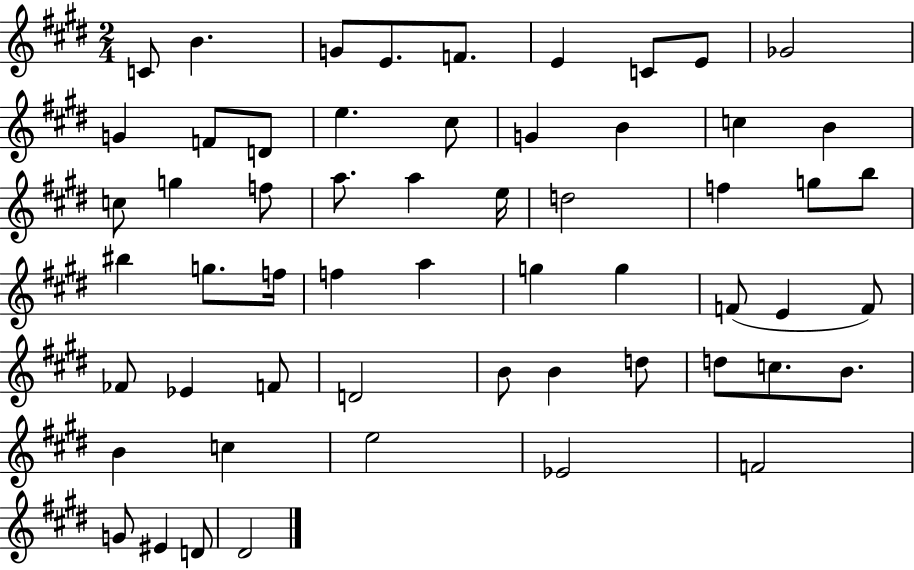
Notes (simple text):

C4/e B4/q. G4/e E4/e. F4/e. E4/q C4/e E4/e Gb4/h G4/q F4/e D4/e E5/q. C#5/e G4/q B4/q C5/q B4/q C5/e G5/q F5/e A5/e. A5/q E5/s D5/h F5/q G5/e B5/e B#5/q G5/e. F5/s F5/q A5/q G5/q G5/q F4/e E4/q F4/e Fb4/e Eb4/q F4/e D4/h B4/e B4/q D5/e D5/e C5/e. B4/e. B4/q C5/q E5/h Eb4/h F4/h G4/e E#4/q D4/e D#4/h